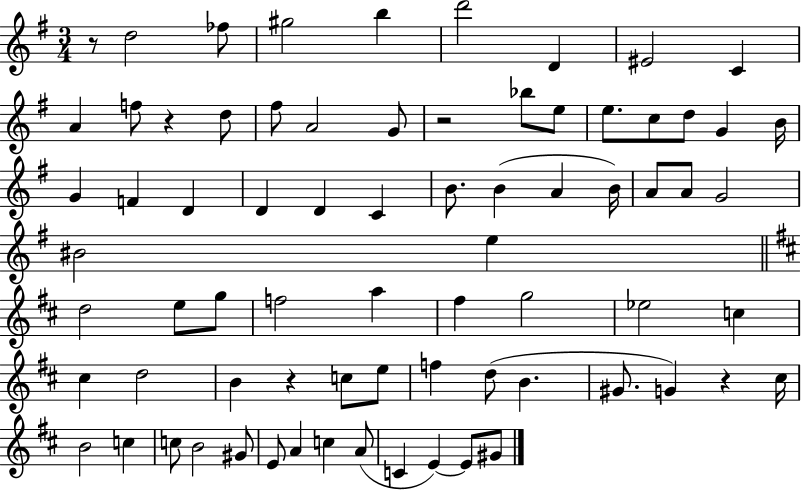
X:1
T:
M:3/4
L:1/8
K:G
z d4 _f | ^g4 b2 | d'4 D2 | ^E4 C2 |
A2 =f z2 d | f A4 G | z4 _b e | e3/2 c d G2 B/2 |
G2 =F2 D2 | D2 D2 C2 | B3/2 (B2 A2 B/2) | A A G4 |
^B4 e2 ||
K:Bm
d4 e g | =f4 a2 | f2 g4 | _e4 =c2 |
c2 d4 | B2 z2 =c e | =f2 (d B3 | ^G3/2 =G2) z2 c/2 |
B4 =c2 | =c B4 ^G | E A2 =c2 (A | =C2 E2-) E ^G |]